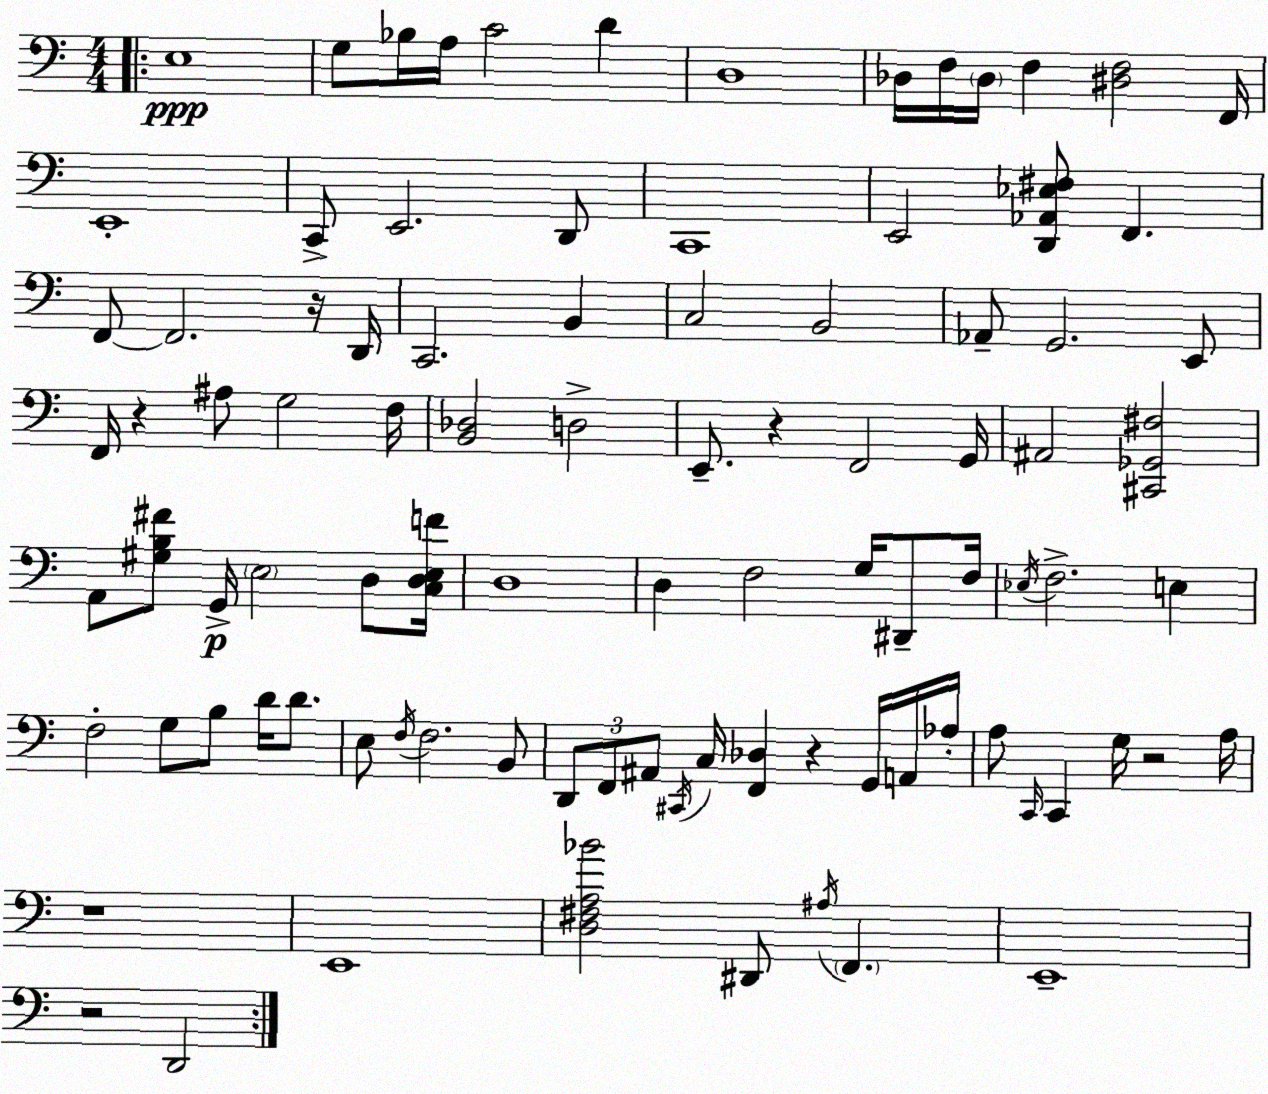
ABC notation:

X:1
T:
M:4/4
L:1/8
K:Am clef=bass
|: !ppp!E,8 | G, _B,/2 A,/2 C4 D2 | D,8 | _D,/2 F,/2 _D,/2 F,2 [^D,F,]4 F,,/2 |
.E,,8 | !accent!C,, E,,6 D,, | C,,8 | E,,4 [D,,_A,,_E,^F,] =F,,3 |
F,,- F,,6 z/2 D,,/2 | C,,6 B,,2 | C,4 B,,4 | !tenuto!_A,, G,,6 E,, |
F,,/2 z2 ^A, G,4 F,/2 | [B,,_D,]4 !accent!=D,4 | !tenuto!E,,3/2 z2 F,,4 G,,/2 | ^A,,4 [^C,,_G,,^F,]4 |
A,, [^G,B,^F] !p!!accent!=G,,/2 E,4 D, [C,D,E,=F]/2 | D,8 | D,2 F,4 G,/2 !tenuto!^D,, F,/2 | {/_E,/2} !accent!F,6 =E,2 |
.F,4 G, B, D/2 D3/2 | E, {/F,/2} F,6 B,, | (3D,, F,, ^A,, {/^C,,/2} =C,/2 [F,,_D,]2 z2 G,,/2 =A,,/2 ._A,/2 | A, {C,,/2} C,,2 G,/2 z4 A,/2 |
z8 | E,,8 | [D,^F,A,_B]4 ^D,, {/^A,/2} =F,,3 | !tenuto!E,,8 |
z4 D,,4 :|